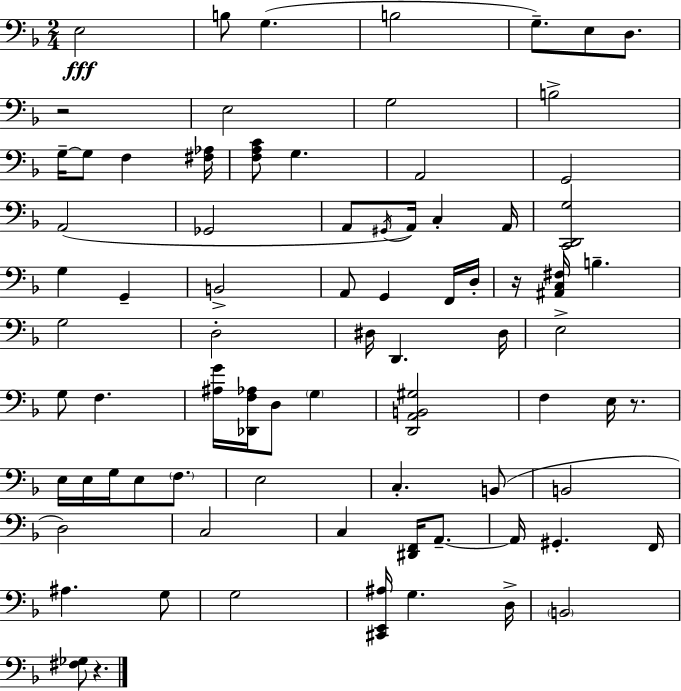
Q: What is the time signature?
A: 2/4